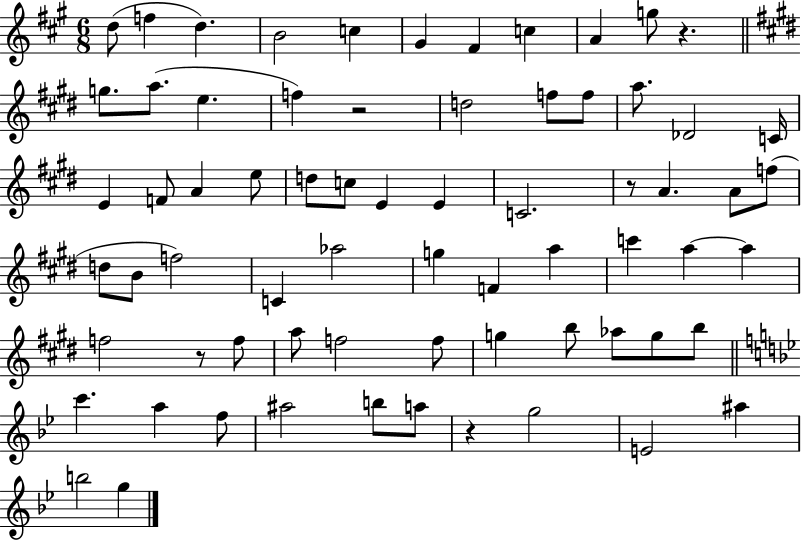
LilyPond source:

{
  \clef treble
  \numericTimeSignature
  \time 6/8
  \key a \major
  d''8( f''4 d''4.) | b'2 c''4 | gis'4 fis'4 c''4 | a'4 g''8 r4. | \break \bar "||" \break \key e \major g''8. a''8.( e''4. | f''4) r2 | d''2 f''8 f''8 | a''8. des'2 c'16 | \break e'4 f'8 a'4 e''8 | d''8 c''8 e'4 e'4 | c'2. | r8 a'4. a'8 f''8( | \break d''8 b'8 f''2) | c'4 aes''2 | g''4 f'4 a''4 | c'''4 a''4~ a''4 | \break f''2 r8 f''8 | a''8 f''2 f''8 | g''4 b''8 aes''8 g''8 b''8 | \bar "||" \break \key g \minor c'''4. a''4 f''8 | ais''2 b''8 a''8 | r4 g''2 | e'2 ais''4 | \break b''2 g''4 | \bar "|."
}